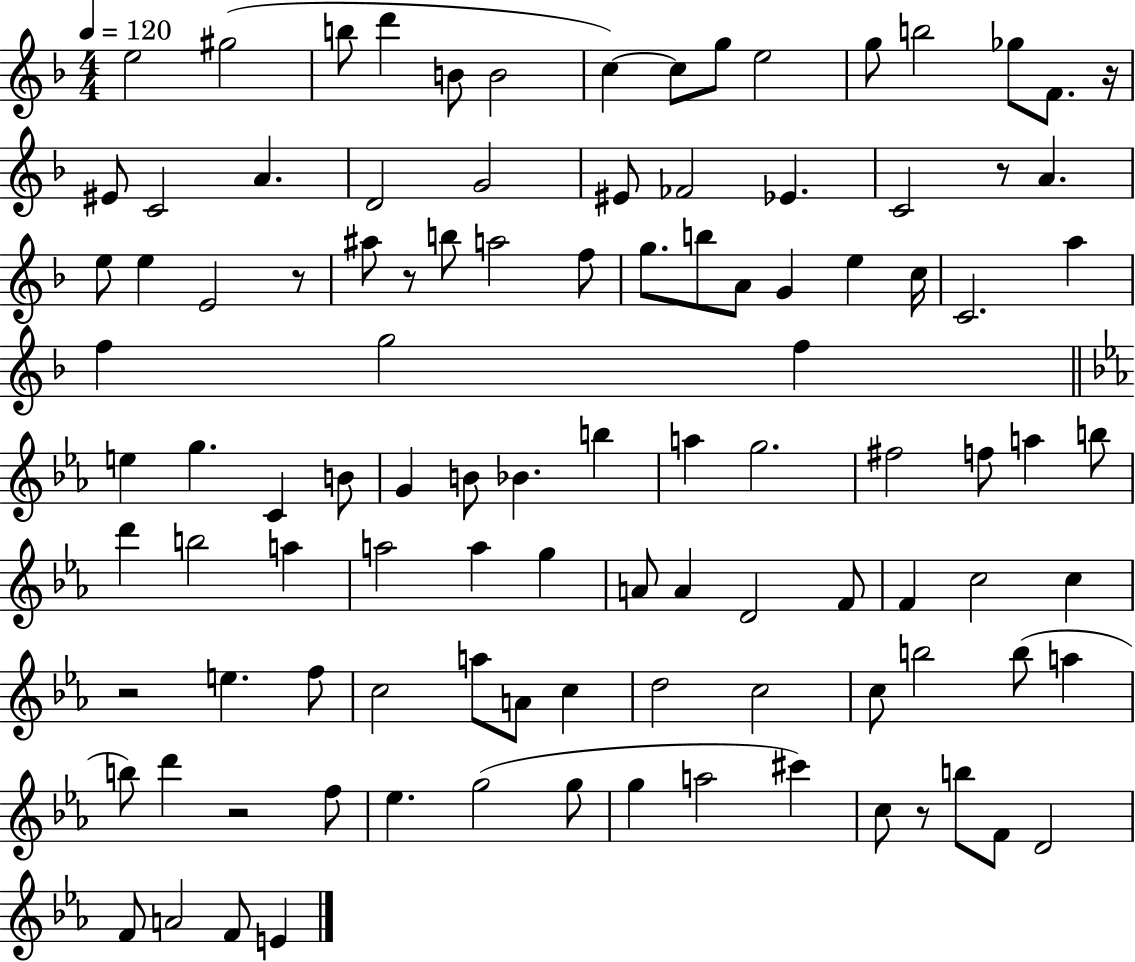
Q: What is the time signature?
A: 4/4